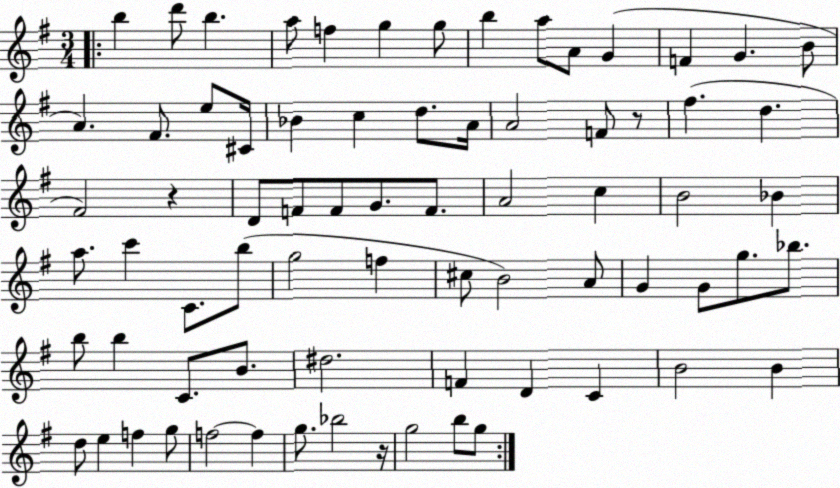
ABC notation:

X:1
T:
M:3/4
L:1/8
K:G
|: b2 d' b3 | a =f2 g2 g | b2 a A (G2 | =F2 G3 B |
A3) F3/2 e ^C/2 | _B2 c2 d3/2 A/2 | A4 =F z | (f3 d3 |
F4) z2 | D =F =F G3/2 =F3/2 | A4 c2 | B4 _B2 |
a3/2 c'2 C3/2 (b | g4 =f2 | ^c B4) A | G2 G g3/2 _b3/2 |
b b2 C3/2 B3/2 | ^d6 | =F2 D2 C2 | B4 B2 |
d e2 =f2 g | =f4- =f2 | g3/2 _b4 z/2 | g4 b g :|